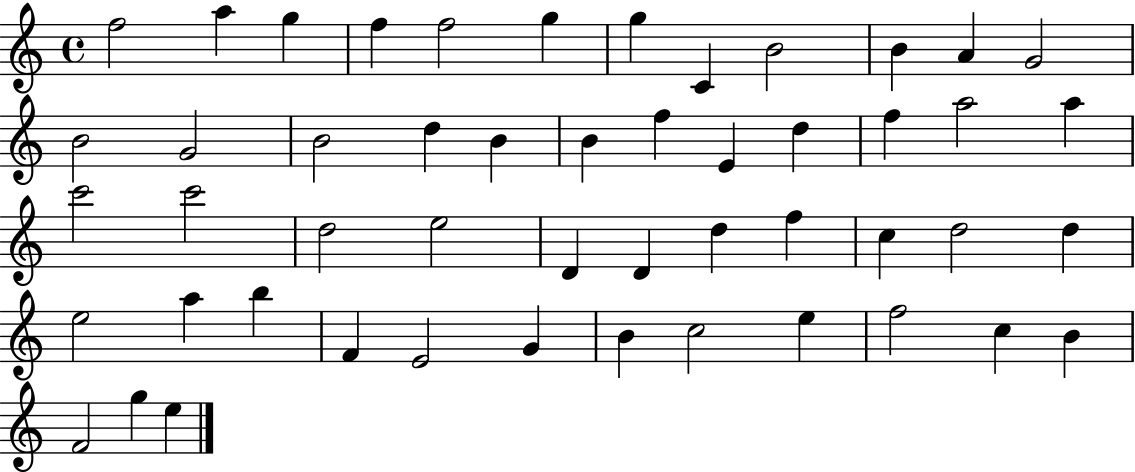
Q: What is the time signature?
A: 4/4